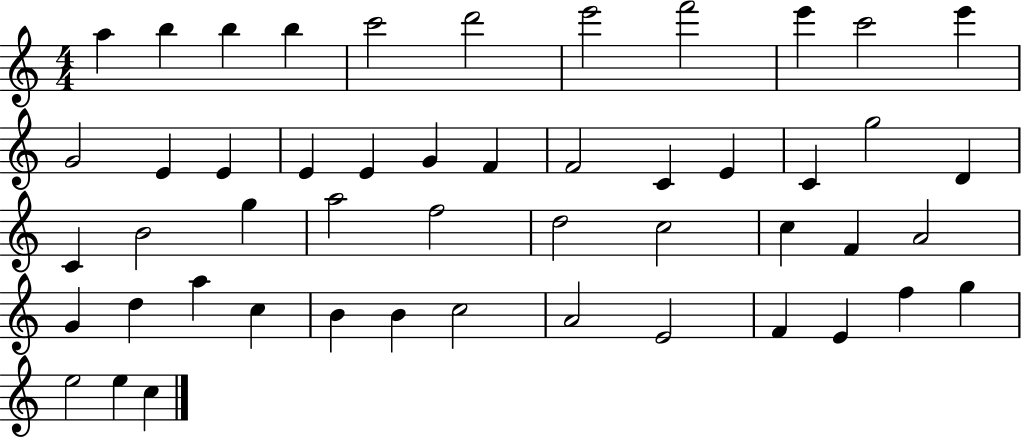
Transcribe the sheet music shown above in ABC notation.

X:1
T:
M:4/4
L:1/8
K:C
a2 b2 b2 b2 | c'4 d'4 | e'4 f'4 | e'2 c'4 e'2 |
G4 E2 E2 | E2 E2 G2 F2 | F4 C2 E2 | C2 g4 D2 |
C2 B4 g2 | a4 f4 | d4 c4 | c2 F2 A4 |
G2 d2 a2 c2 | B2 B2 c4 | A4 E4 | F2 E2 f2 g2 |
e4 e2 c2 |]